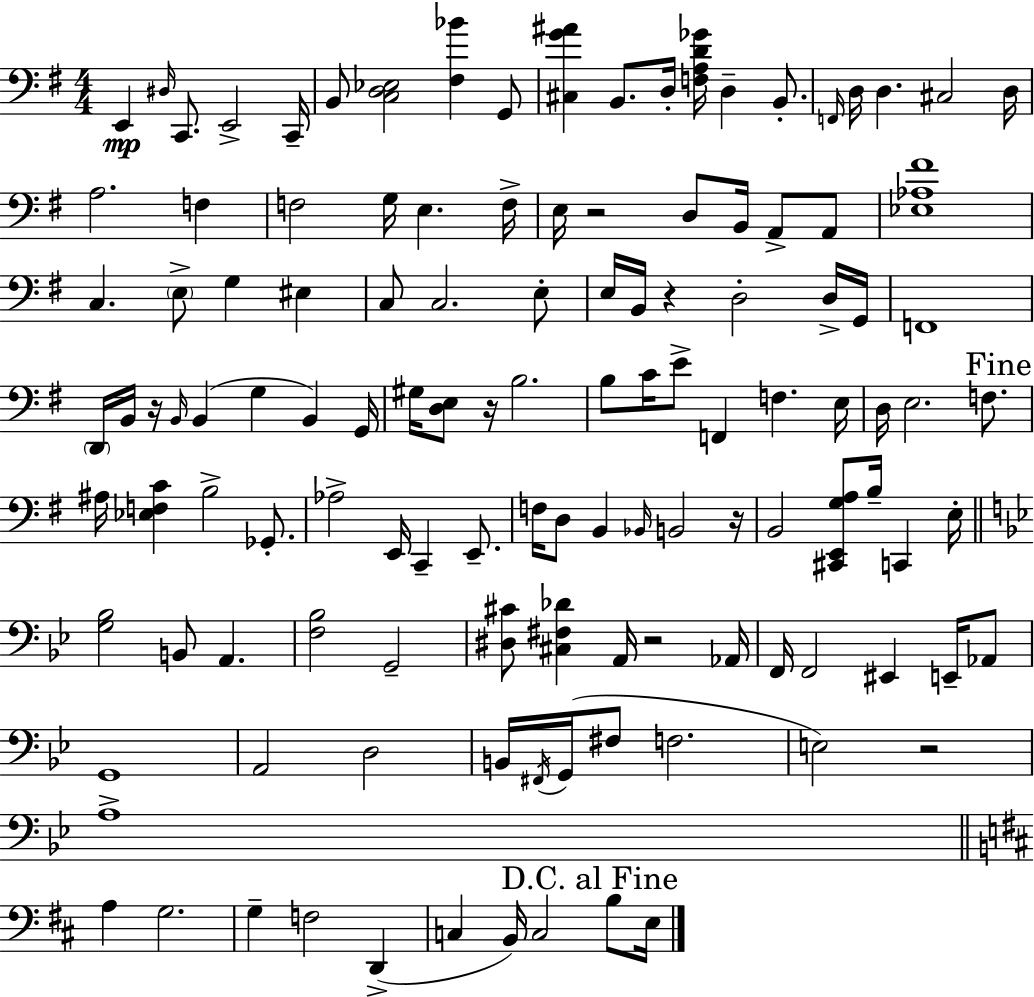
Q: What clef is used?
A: bass